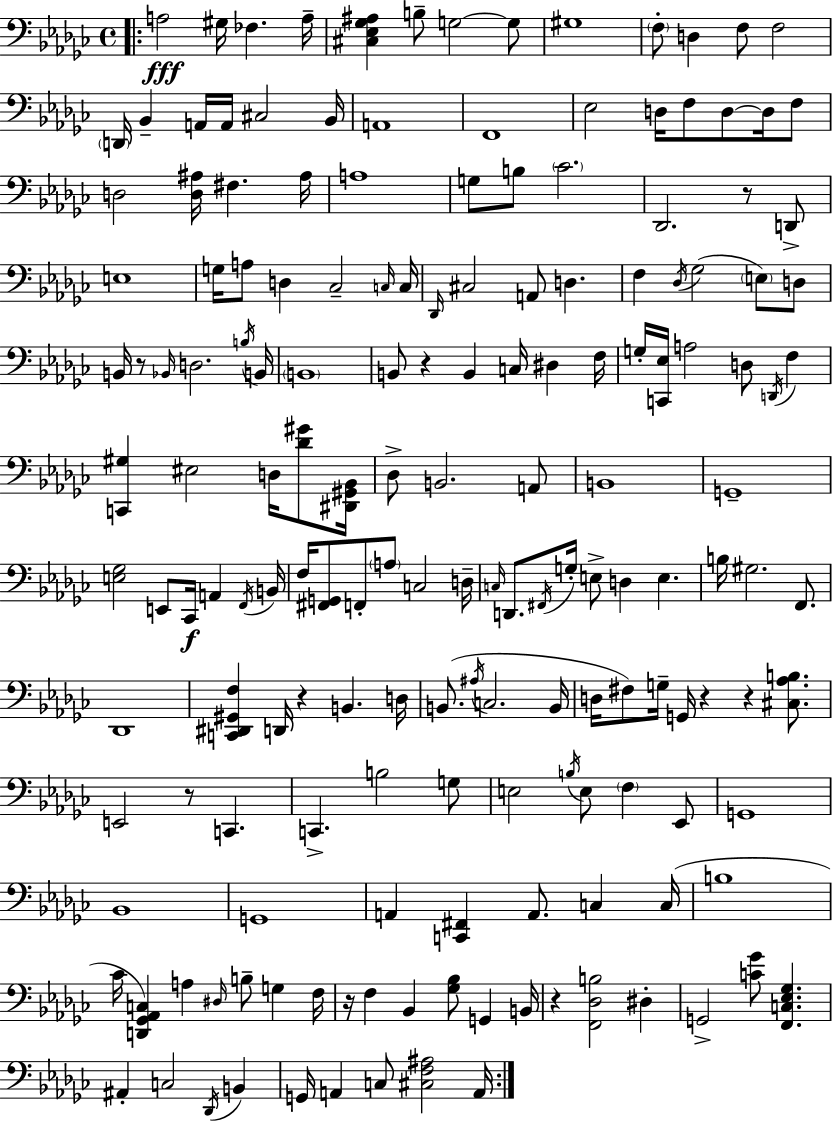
{
  \clef bass
  \time 4/4
  \defaultTimeSignature
  \key ees \minor
  \repeat volta 2 { \bar ".|:" a2\fff gis16 fes4. a16-- | <cis ees ges ais>4 b8-- g2~ g8 | gis1 | \parenthesize f8-. d4 f8 f2 | \break \parenthesize d,16 bes,4-- a,16 a,16 cis2 bes,16 | a,1 | f,1 | ees2 d16 f8 d8~ d16 f8 | \break d2 <d ais>16 fis4. ais16 | a1 | g8 b8 \parenthesize ces'2. | des,2. r8 d,8-> | \break e1 | g16 a8 d4 ces2-- \grace { c16 } c16 | \grace { des,16 } cis2 a,8 d4. | f4 \acciaccatura { des16 }( ges2 \parenthesize e8) d8 | \break b,16 r8 \grace { bes,16 } d2. \acciaccatura { b16 } b,16 | \parenthesize b,1 | b,8 r4 b,4 c16 dis4 f16 | g16-. <c, ees>16 a2 d8 \acciaccatura { d,16 } f4 | \break <c, gis>4 eis2 d16 <des' gis'>8 <dis, gis, bes,>16 | des8-> b,2. a,8 | b,1 | g,1-- | \break <e ges>2 e,8 ces,16\f a,4 \acciaccatura { f,16 } b,16 | f16 <fis, g,>8 f,8-. \parenthesize a8 c2 d16-- | \grace { c16 } d,8. \acciaccatura { fis,16 } g16-. e8-> d4 e4. | b16 gis2. f,8. | \break des,1 | <c, dis, gis, f>4 d,16 r4 b,4. d16 | b,8.( \acciaccatura { ais16 } c2. b,16 | d16 fis8) g16-- g,16 r4 r4 <cis aes b>8. | \break e,2 r8 c,4. | c,4.-> b2 g8 | e2 \acciaccatura { b16 } e8 \parenthesize f4 ees,8 | g,1 | \break bes,1 | g,1 | a,4 <c, fis,>4 a,8. c4 c16( | b1 | \break ces'16 <d, ges, aes, c>4) a4 \grace { dis16 } b8-- g4 f16 | r16 f4 bes,4 <ges bes>8 g,4 b,16 | r4 <f, des b>2 dis4-. | g,2-> <c' ges'>8 <f, c ees ges>4. | \break ais,4-. c2 \acciaccatura { des,16 } b,4 | g,16 a,4 c8 <cis f ais>2 a,16 | }
}